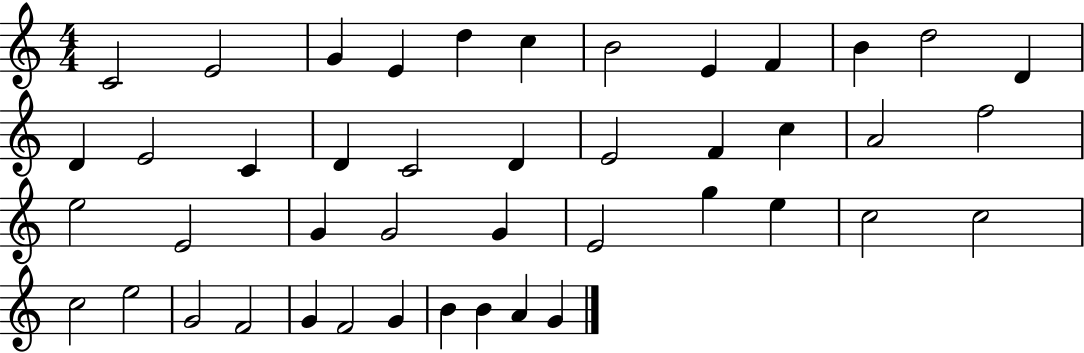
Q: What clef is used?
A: treble